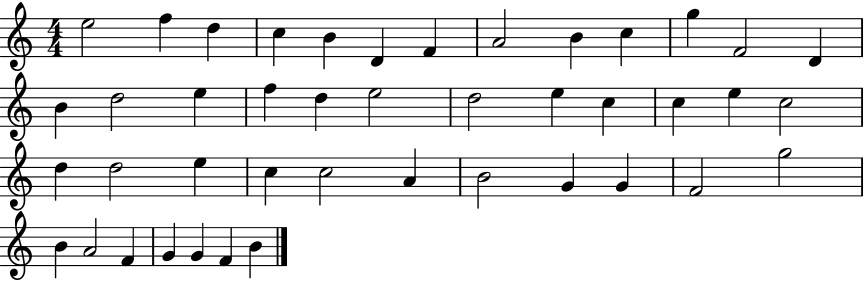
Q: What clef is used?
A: treble